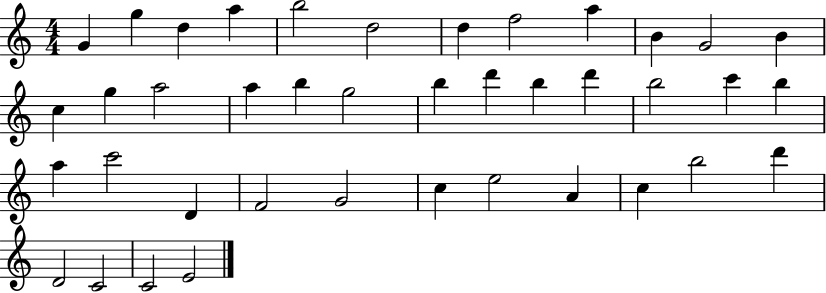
G4/q G5/q D5/q A5/q B5/h D5/h D5/q F5/h A5/q B4/q G4/h B4/q C5/q G5/q A5/h A5/q B5/q G5/h B5/q D6/q B5/q D6/q B5/h C6/q B5/q A5/q C6/h D4/q F4/h G4/h C5/q E5/h A4/q C5/q B5/h D6/q D4/h C4/h C4/h E4/h